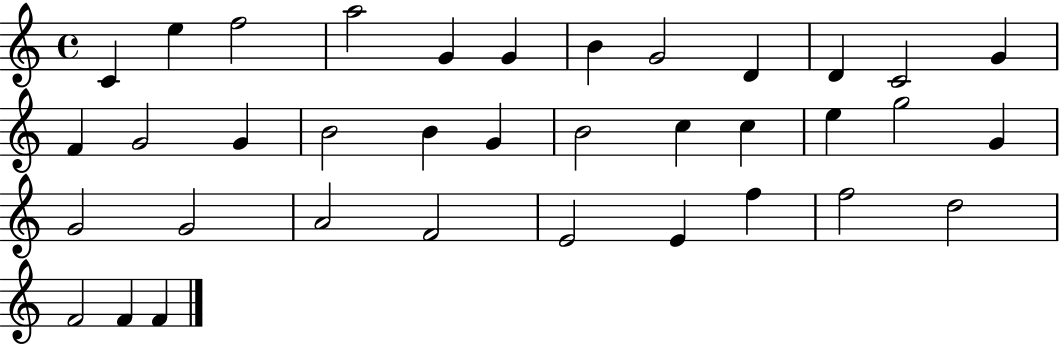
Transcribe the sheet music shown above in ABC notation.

X:1
T:
M:C
L:1/8
K:C
C2 e2 f4 | a4 G2 G2 | B2 G4 D2 | D2 C4 G2 |
F2 G4 G2 | B4 B2 G2 | B4 c2 c2 | e2 g4 G2 |
G4 G4 | A4 F4 | E4 E2 f2 | f4 d4 |
F4 F2 F2 |]